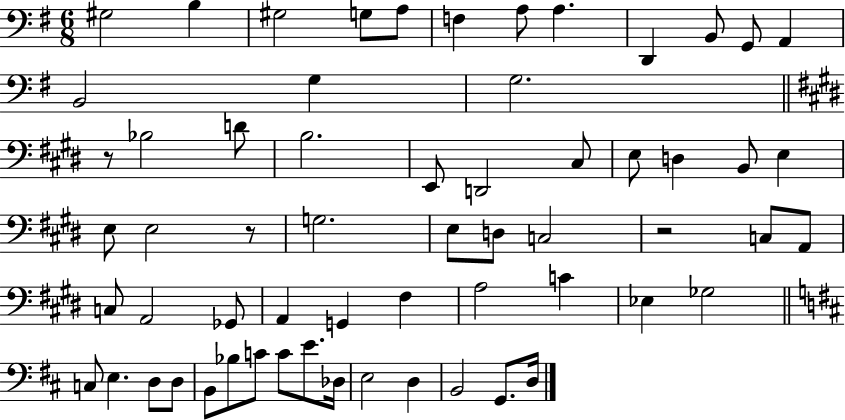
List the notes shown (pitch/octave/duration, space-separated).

G#3/h B3/q G#3/h G3/e A3/e F3/q A3/e A3/q. D2/q B2/e G2/e A2/q B2/h G3/q G3/h. R/e Bb3/h D4/e B3/h. E2/e D2/h C#3/e E3/e D3/q B2/e E3/q E3/e E3/h R/e G3/h. E3/e D3/e C3/h R/h C3/e A2/e C3/e A2/h Gb2/e A2/q G2/q F#3/q A3/h C4/q Eb3/q Gb3/h C3/e E3/q. D3/e D3/e B2/e Bb3/e C4/e C4/e E4/e. Db3/s E3/h D3/q B2/h G2/e. D3/s